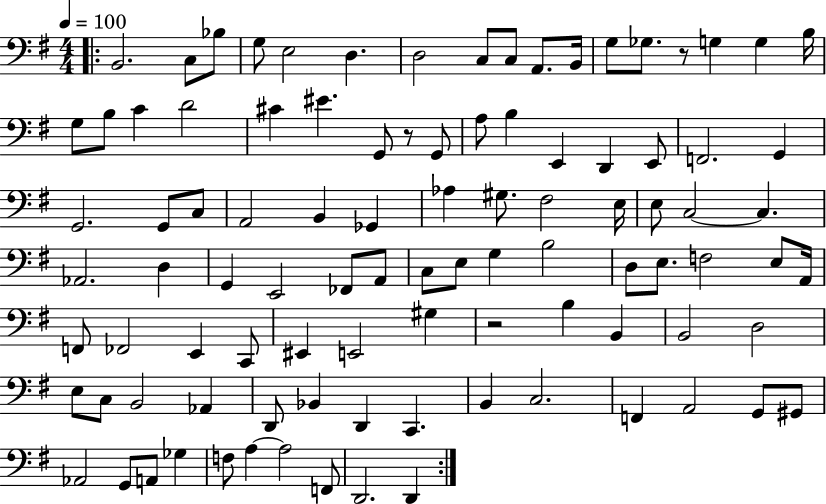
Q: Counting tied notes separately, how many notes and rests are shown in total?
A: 97